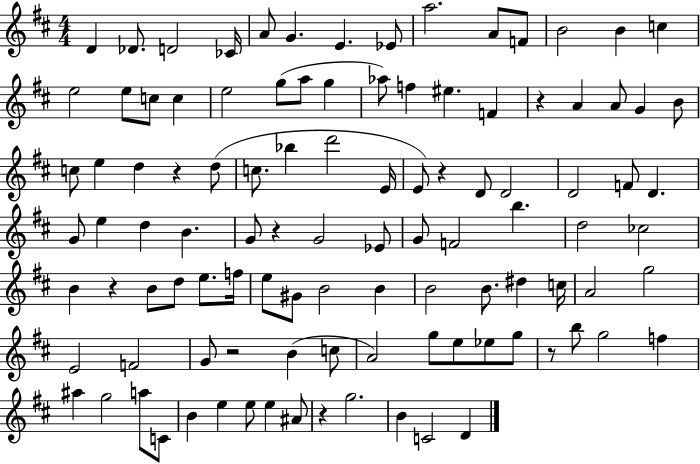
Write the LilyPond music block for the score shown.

{
  \clef treble
  \numericTimeSignature
  \time 4/4
  \key d \major
  d'4 des'8. d'2 ces'16 | a'8 g'4. e'4. ees'8 | a''2. a'8 f'8 | b'2 b'4 c''4 | \break e''2 e''8 c''8 c''4 | e''2 g''8( a''8 g''4 | aes''8) f''4 eis''4. f'4 | r4 a'4 a'8 g'4 b'8 | \break c''8 e''4 d''4 r4 d''8( | c''8. bes''4 d'''2 e'16 | e'8) r4 d'8 d'2 | d'2 f'8 d'4. | \break g'8 e''4 d''4 b'4. | g'8 r4 g'2 ees'8 | g'8 f'2 b''4. | d''2 ces''2 | \break b'4 r4 b'8 d''8 e''8. f''16 | e''8 gis'8 b'2 b'4 | b'2 b'8. dis''4 c''16 | a'2 g''2 | \break e'2 f'2 | g'8 r2 b'4( c''8 | a'2) g''8 e''8 ees''8 g''8 | r8 b''8 g''2 f''4 | \break ais''4 g''2 a''8 c'8 | b'4 e''4 e''8 e''4 ais'8 | r4 g''2. | b'4 c'2 d'4 | \break \bar "|."
}